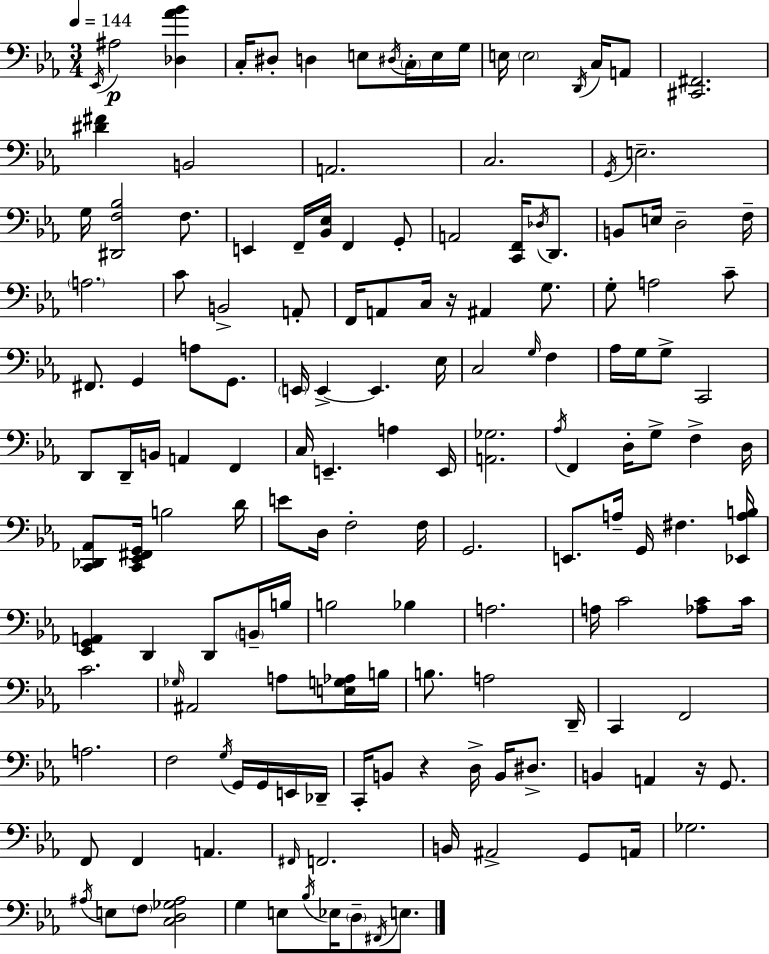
{Eb2/s} A#3/h [Db3,Ab4,Bb4]/q C3/s D#3/e D3/q E3/e {D#3/s} C3/s E3/s G3/s E3/s E3/h {D2/s} C3/s A2/e [C#2,F#2]/h. [D#4,F#4]/q B2/h A2/h. C3/h. {G2/s} E3/h. G3/s [D#2,F3,Bb3]/h F3/e. E2/q F2/s [Bb2,Eb3]/s F2/q G2/e A2/h [C2,F2]/s {Db3/s} D2/e. B2/e E3/s D3/h F3/s A3/h. C4/e B2/h A2/e F2/s A2/e C3/s R/s A#2/q G3/e. G3/e A3/h C4/e F#2/e. G2/q A3/e G2/e. E2/s E2/q E2/q. Eb3/s C3/h {G3/s} F3/q Ab3/s G3/s G3/e C2/h D2/e D2/s B2/s A2/q F2/q C3/s E2/q. A3/q E2/s [A2,Gb3]/h. {Ab3/s} F2/q D3/s G3/e F3/q D3/s [C2,Db2,Ab2]/e [C2,Eb2,F#2,G2]/s B3/h D4/s E4/e D3/s F3/h F3/s G2/h. E2/e. A3/s G2/s F#3/q. [Eb2,A3,B3]/s [Eb2,G2,A2]/q D2/q D2/e B2/s B3/s B3/h Bb3/q A3/h. A3/s C4/h [Ab3,C4]/e C4/s C4/h. {Gb3/s} A#2/h A3/e [E3,G3,Ab3]/s B3/s B3/e. A3/h D2/s C2/q F2/h A3/h. F3/h {G3/s} G2/s G2/s E2/s Db2/s C2/s B2/e R/q D3/s B2/s D#3/e. B2/q A2/q R/s G2/e. F2/e F2/q A2/q. {F#2/s} F2/h. B2/s A#2/h G2/e A2/s Gb3/h. {A#3/s} E3/e F3/e [C3,D3,Gb3,A#3]/h G3/q E3/e {Bb3/s} Eb3/s D3/e {F#2/s} E3/e.